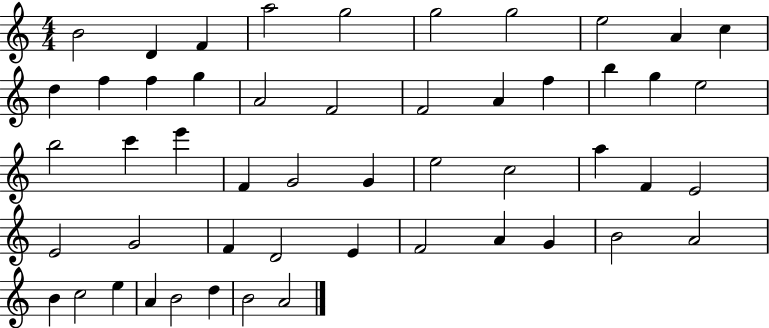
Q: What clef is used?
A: treble